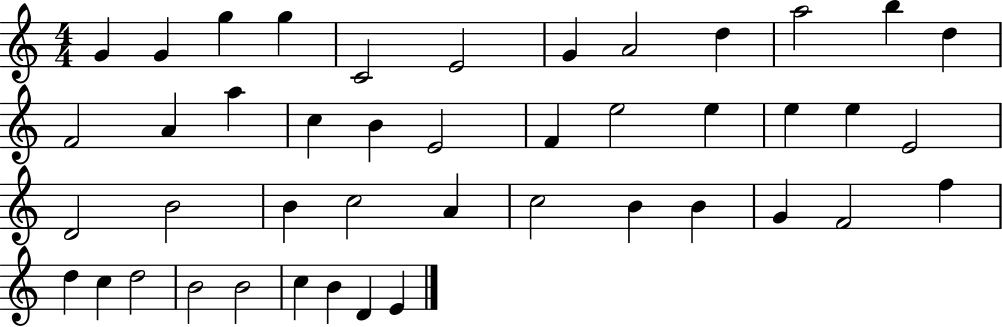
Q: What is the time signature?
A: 4/4